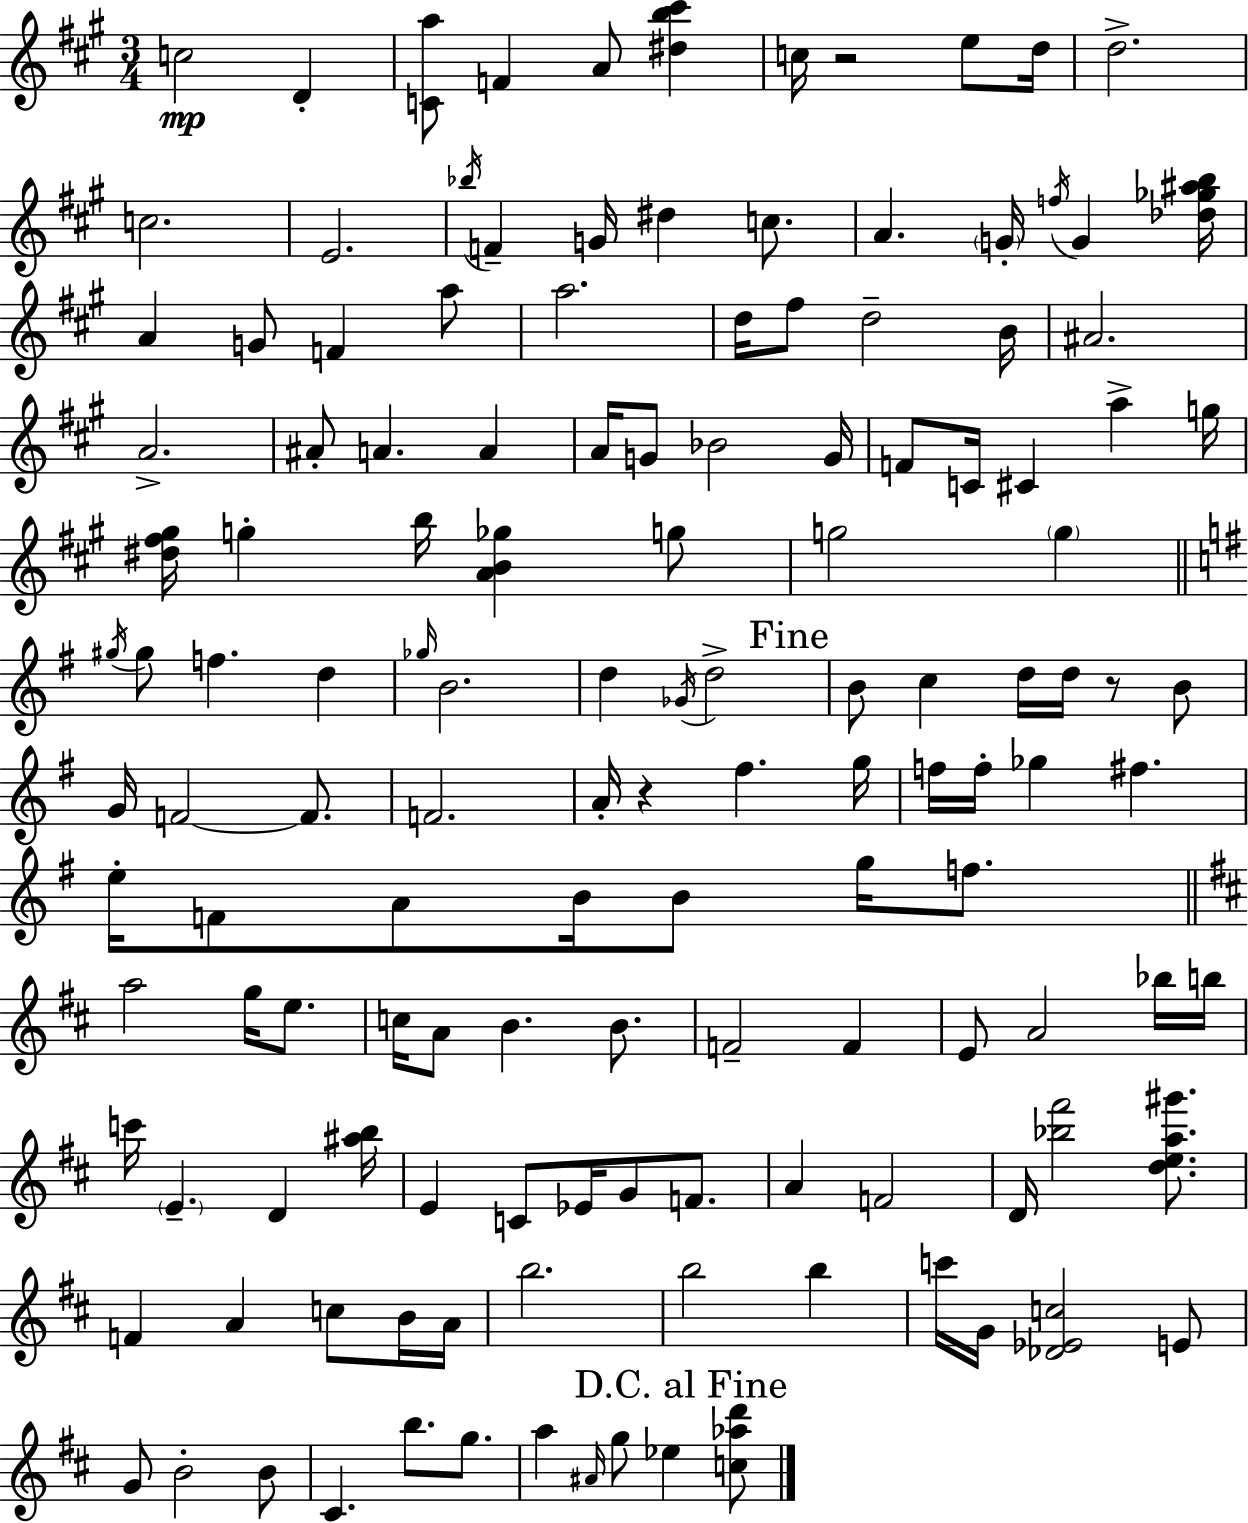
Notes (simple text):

C5/h D4/q [C4,A5]/e F4/q A4/e [D#5,B5,C#6]/q C5/s R/h E5/e D5/s D5/h. C5/h. E4/h. {Bb5/s} F4/q G4/s D#5/q C5/e. A4/q. G4/s {F5/s} G4/q [Db5,Gb5,A#5,B5]/s A4/q G4/e F4/q A5/e A5/h. D5/s F#5/e D5/h B4/s A#4/h. A4/h. A#4/e A4/q. A4/q A4/s G4/e Bb4/h G4/s F4/e C4/s C#4/q A5/q G5/s [D#5,F#5,G#5]/s G5/q B5/s [A4,B4,Gb5]/q G5/e G5/h G5/q {G#5/s} G#5/e F5/q. D5/q {Gb5/s} B4/h. D5/q {Gb4/s} D5/h B4/e C5/q D5/s D5/s R/e B4/e G4/s F4/h F4/e. F4/h. A4/s R/q F#5/q. G5/s F5/s F5/s Gb5/q F#5/q. E5/s F4/e A4/e B4/s B4/e G5/s F5/e. A5/h G5/s E5/e. C5/s A4/e B4/q. B4/e. F4/h F4/q E4/e A4/h Bb5/s B5/s C6/s E4/q. D4/q [A#5,B5]/s E4/q C4/e Eb4/s G4/e F4/e. A4/q F4/h D4/s [Bb5,F#6]/h [D5,E5,A5,G#6]/e. F4/q A4/q C5/e B4/s A4/s B5/h. B5/h B5/q C6/s G4/s [Db4,Eb4,C5]/h E4/e G4/e B4/h B4/e C#4/q. B5/e. G5/e. A5/q {A#4/s} G5/e Eb5/q [C5,Ab5,D6]/e